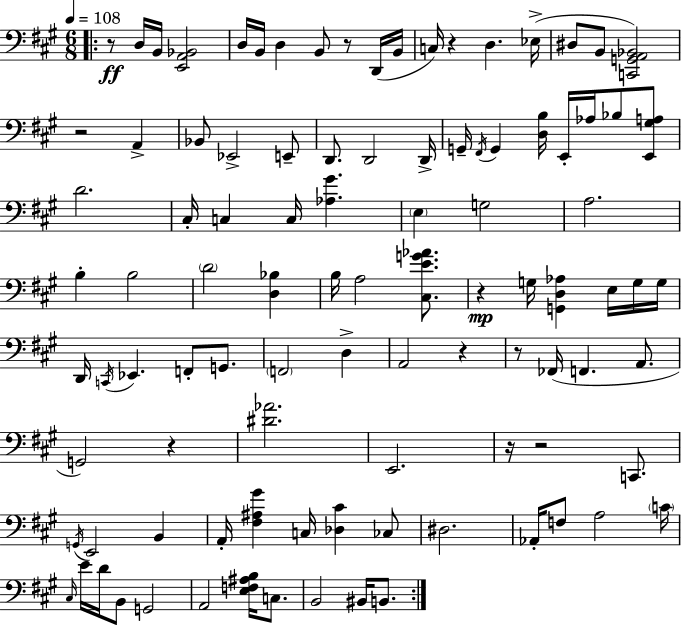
R/e D3/s B2/s [E2,A2,Bb2]/h D3/s B2/s D3/q B2/e R/e D2/s B2/s C3/s R/q D3/q. Eb3/s D#3/e B2/e [C2,G2,A2,Bb2]/h R/h A2/q Bb2/e Eb2/h E2/e D2/e. D2/h D2/s G2/s {F#2/s} G2/q [D3,B3]/s E2/s Ab3/s Bb3/e [E2,G#3,A3]/e D4/h. C#3/s C3/q C3/s [Ab3,G#4]/q. E3/q G3/h A3/h. B3/q B3/h D4/h [D3,Bb3]/q B3/s A3/h [C#3,E4,G4,Ab4]/e. R/q G3/s [G2,D3,Ab3]/q E3/s G3/s G3/s D2/s {C2/s} Eb2/q. F2/e G2/e. F2/h D3/q A2/h R/q R/e Fb2/s F2/q. A2/e. G2/h R/q [D#4,Ab4]/h. E2/h. R/s R/h C2/e. {G2/s} E2/h B2/q A2/s [F#3,A#3,G#4]/q C3/s [Db3,C#4]/q Cb3/e D#3/h. Ab2/s F3/e A3/h C4/s {C#3/s} E4/s D4/s B2/e G2/h A2/h [E3,F3,A#3,B3]/s C3/e. B2/h B#2/s B2/e.